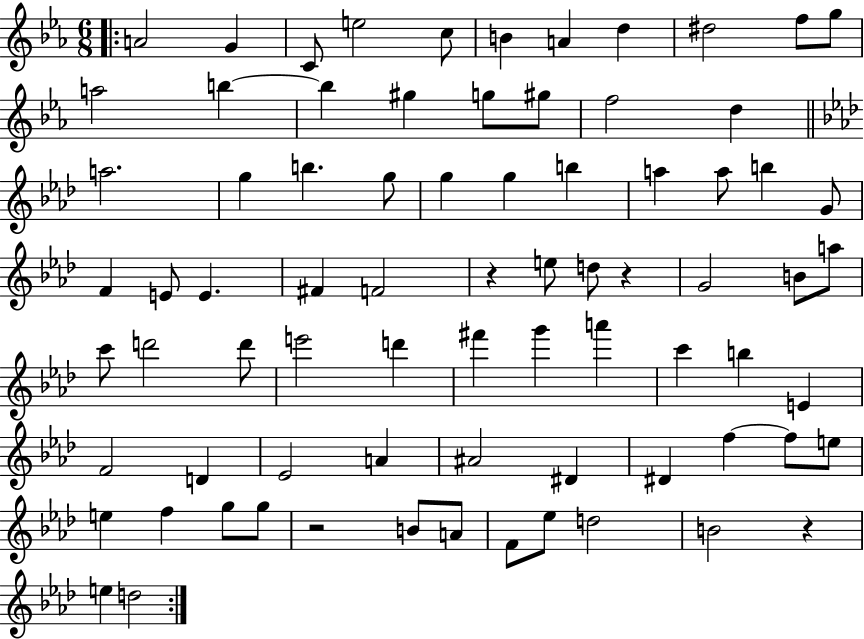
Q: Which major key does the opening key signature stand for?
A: Eb major